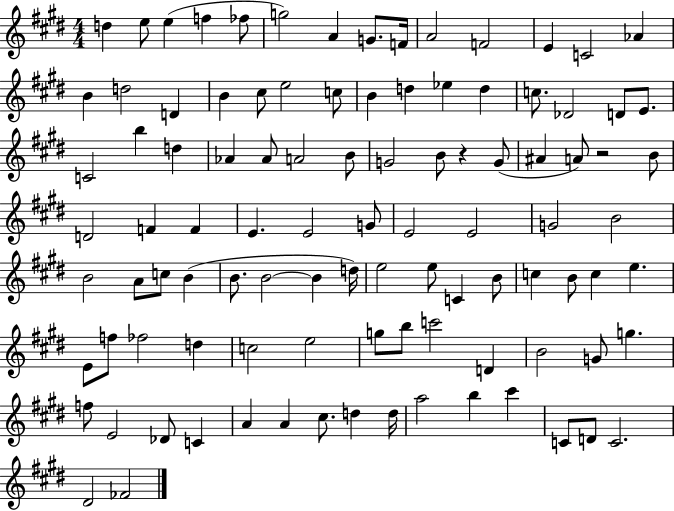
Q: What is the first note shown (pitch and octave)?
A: D5